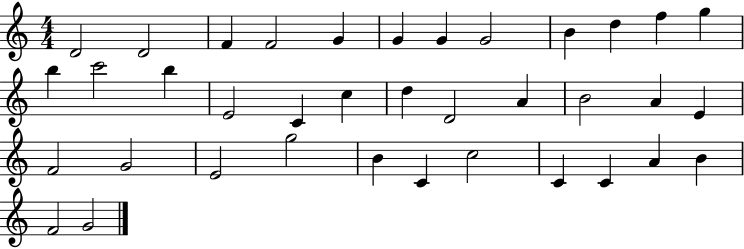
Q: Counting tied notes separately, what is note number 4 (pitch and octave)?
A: F4